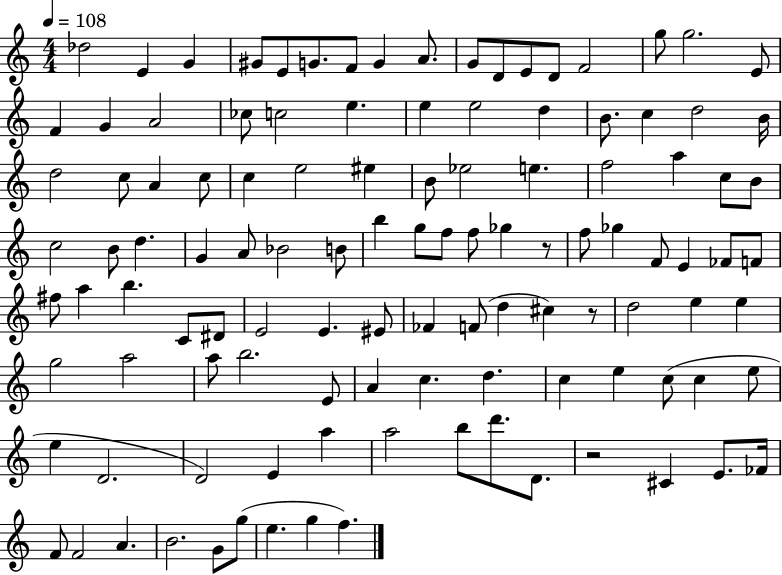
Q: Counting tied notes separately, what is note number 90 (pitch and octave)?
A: E5